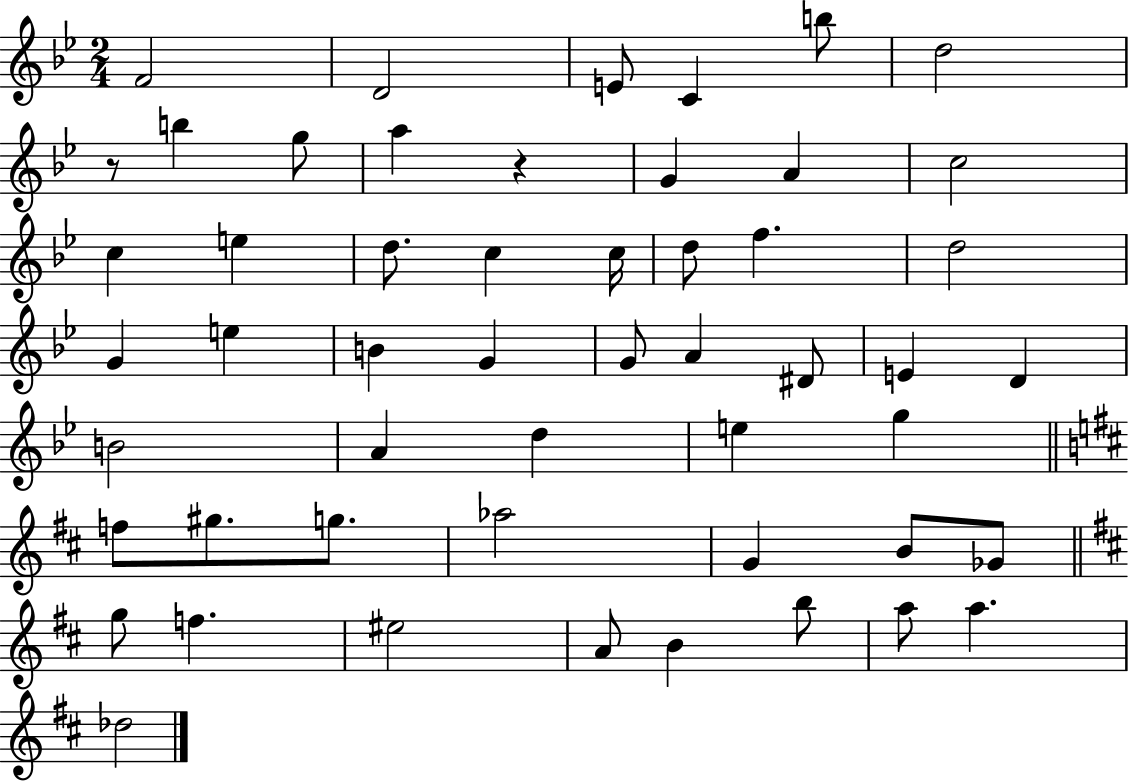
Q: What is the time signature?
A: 2/4